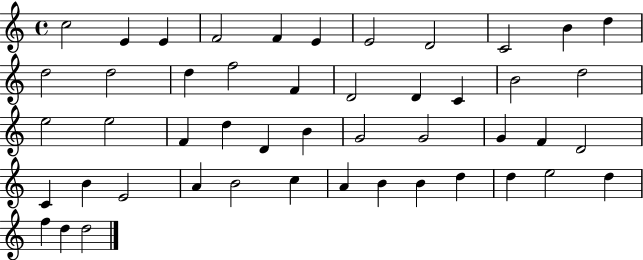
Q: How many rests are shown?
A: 0